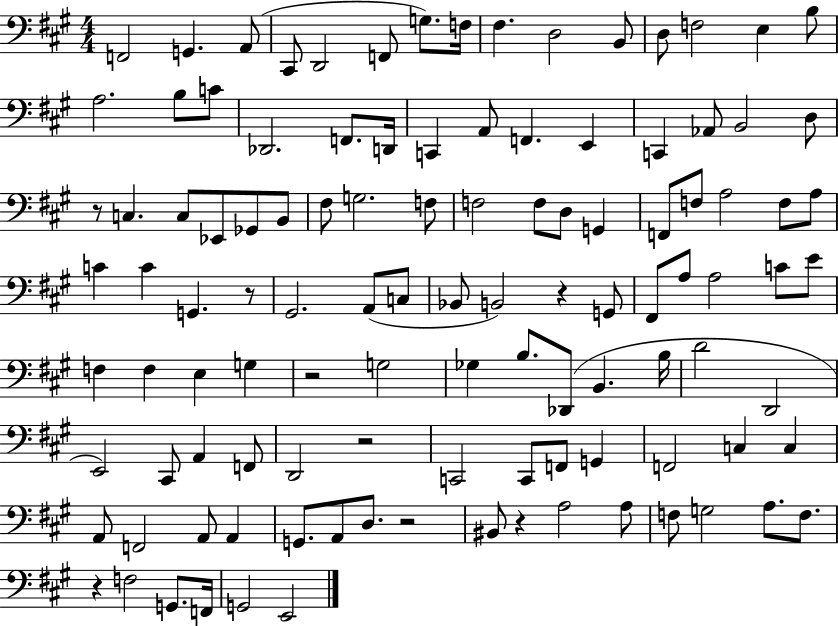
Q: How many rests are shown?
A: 8